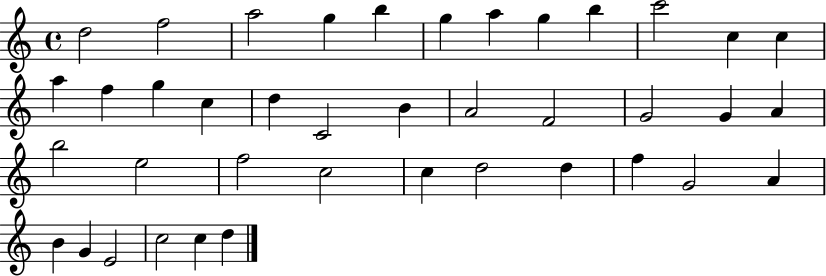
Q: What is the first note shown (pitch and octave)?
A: D5